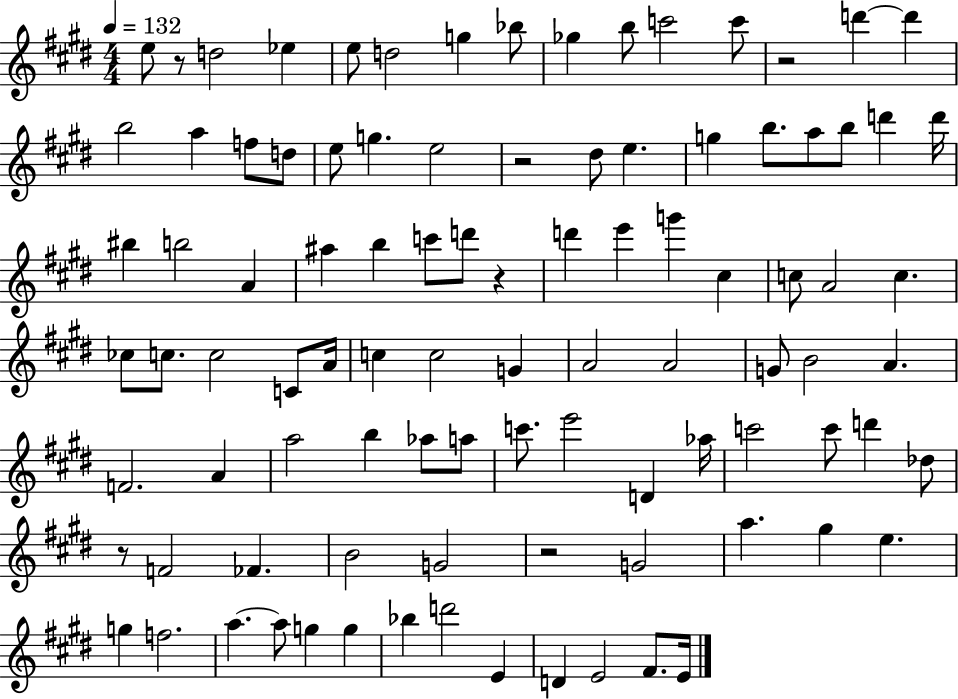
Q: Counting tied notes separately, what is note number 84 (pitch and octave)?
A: Bb5